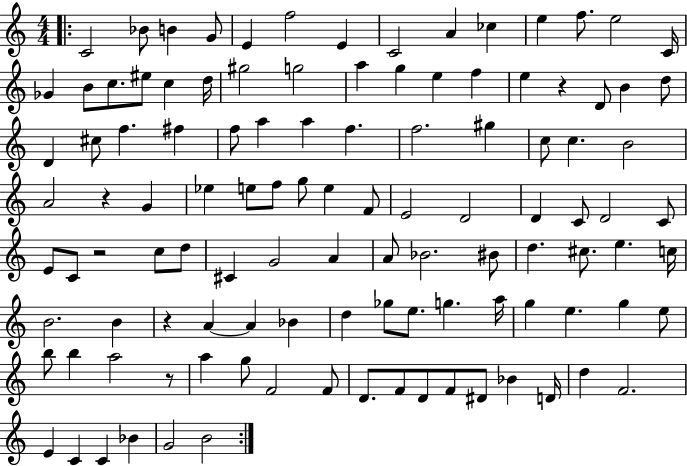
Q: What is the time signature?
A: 4/4